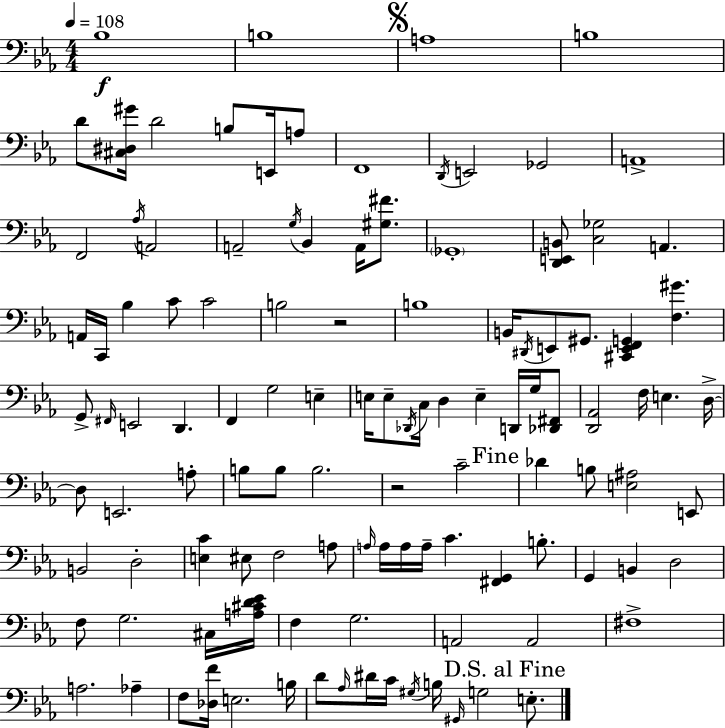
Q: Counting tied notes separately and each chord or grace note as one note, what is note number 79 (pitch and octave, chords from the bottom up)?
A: A3